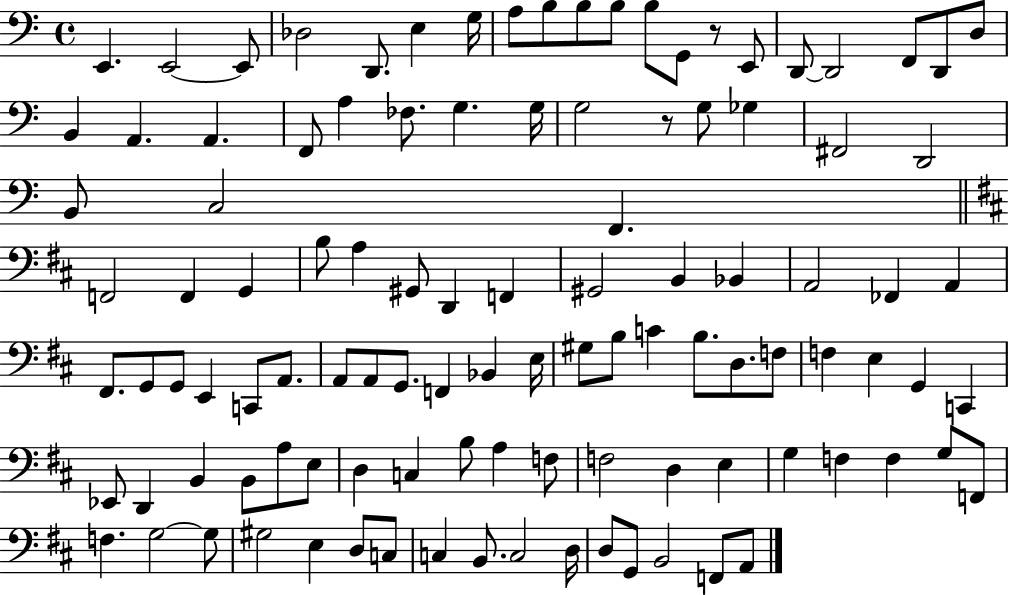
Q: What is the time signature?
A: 4/4